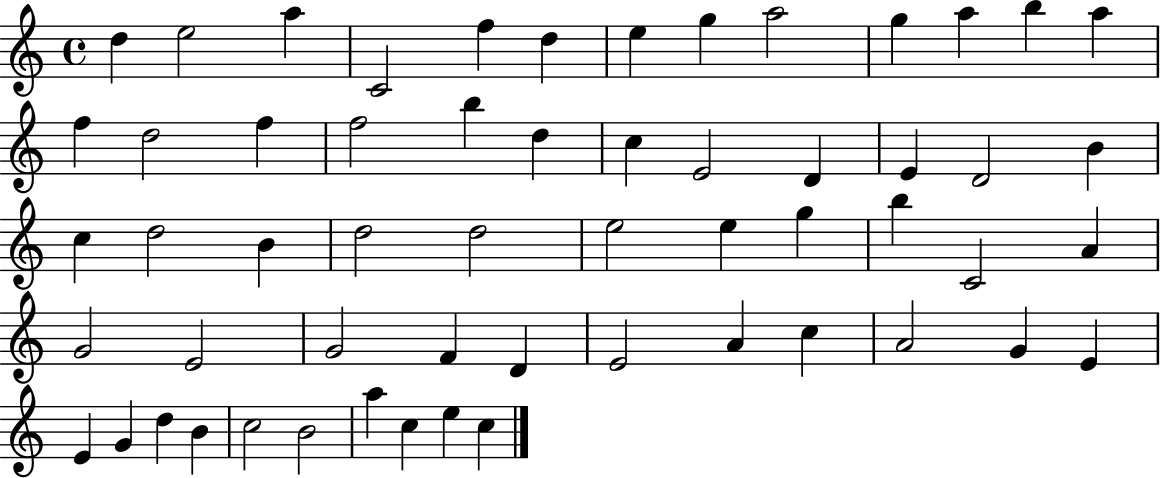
X:1
T:
M:C
L:1/8
K:C
d2 e4 a2 | C4 f2 d2 | e2 g2 a4 | g2 a2 b2 a2 |
f2 d4 f2 | f4 b2 d2 | c2 E4 D2 | E2 D4 B2 |
c2 d4 B2 | d4 d4 | e4 e2 g2 | b2 C4 A2 |
G4 E4 | G4 F2 D2 | E4 A2 c2 | A4 G2 E2 |
E2 G2 d2 B2 | c4 B4 | a2 c2 e2 c2 |]